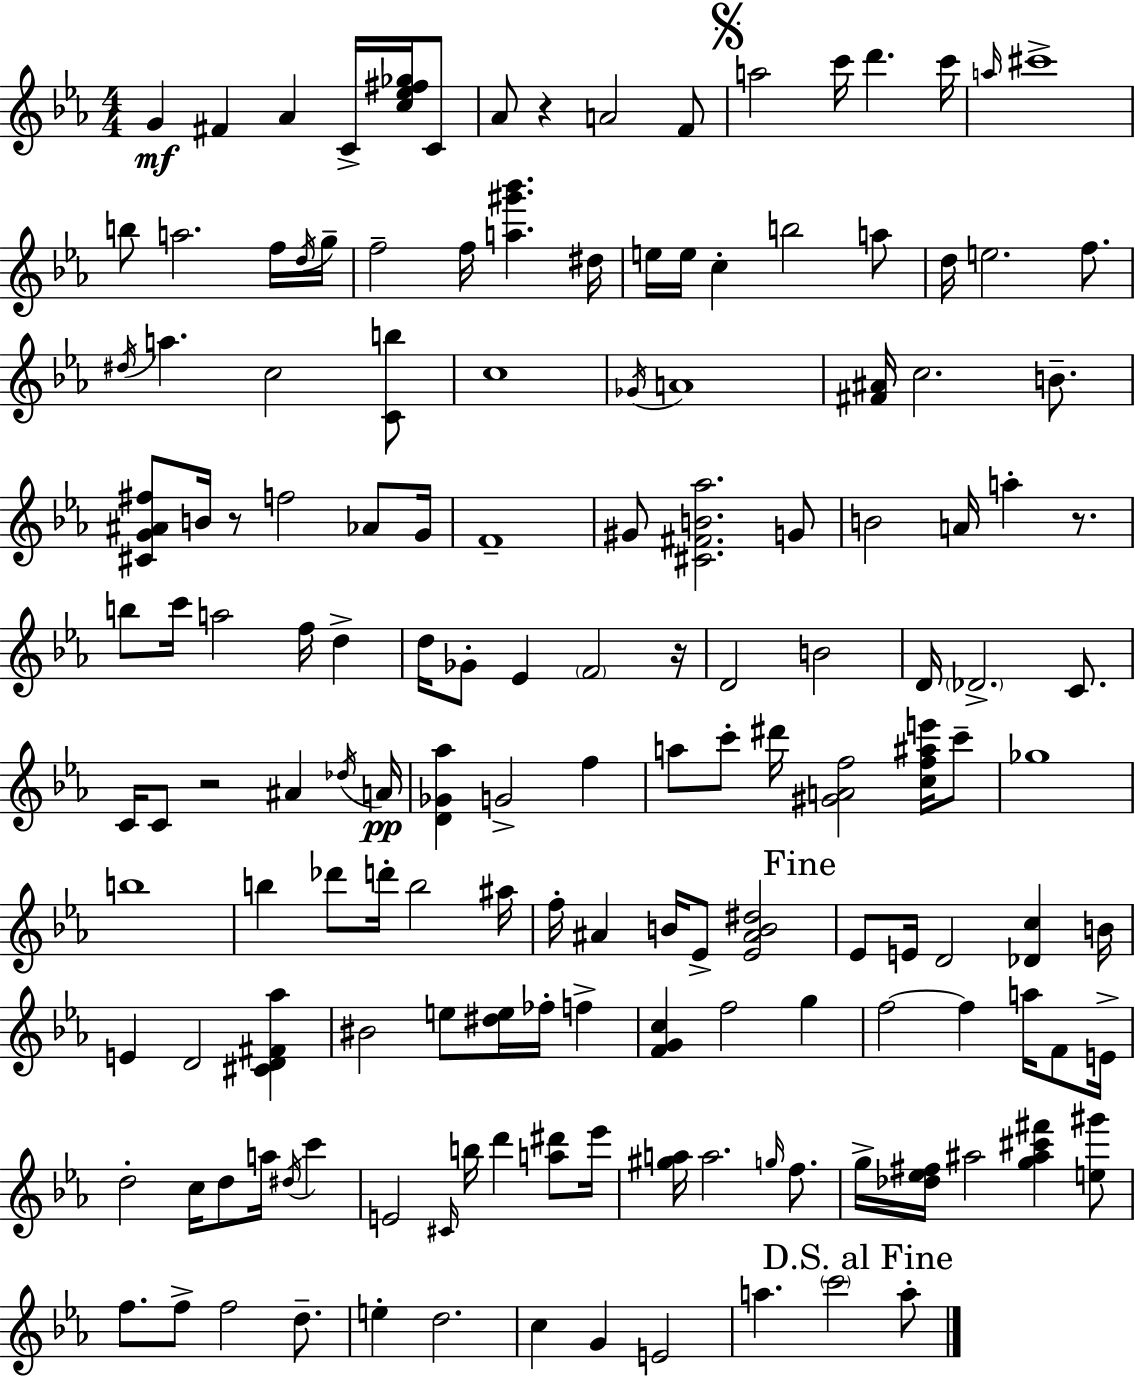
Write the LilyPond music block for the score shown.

{
  \clef treble
  \numericTimeSignature
  \time 4/4
  \key ees \major
  g'4\mf fis'4 aes'4 c'16-> <c'' ees'' fis'' ges''>16 c'8 | aes'8 r4 a'2 f'8 | \mark \markup { \musicglyph "scripts.segno" } a''2 c'''16 d'''4. c'''16 | \grace { a''16 } cis'''1-> | \break b''8 a''2. f''16 \acciaccatura { d''16 } g''16-- | f''2-- f''16 <a'' gis''' bes'''>4. dis''16 | e''16 e''16 c''4-. b''2 a''8 | d''16 e''2. f''8. | \break \acciaccatura { dis''16 } a''4. c''2 <c' b''>8 | c''1 | \acciaccatura { ges'16 } a'1 | <fis' ais'>16 c''2. b'8.-- | \break <cis' g' ais' fis''>8 b'16 r8 f''2 aes'8 g'16 | f'1-- | gis'8 <cis' fis' b' aes''>2. g'8 | b'2 a'16 a''4-. r8. | \break b''8 c'''16 a''2 f''16 d''4-> | d''16 ges'8-. ees'4 \parenthesize f'2 r16 | d'2 b'2 | d'16 \parenthesize des'2.-> c'8. | \break c'16 c'8 r2 ais'4 \acciaccatura { des''16 }\pp a'16 | <d' ges' aes''>4 g'2-> f''4 | a''8 c'''8-. dis'''16 <gis' a' f''>2 <c'' f'' ais'' e'''>16 c'''8-- | ges''1 | \break b''1 | b''4 des'''8 d'''16-. b''2 ais''16 | f''16-. ais'4 b'16 ees'8-> <ees' ais' b' dis''>2 | \once \override Score.RehearsalMark.break-visibility = #begin-of-line-invisible \once \override Score.RehearsalMark.self-alignment-X = #RIGHT \mark "Fine" ees'8 e'16 d'2 <des' c''>4 b'16 | \break e'4 d'2 <cis' d' fis' aes''>4 | bis'2 e''8 <dis'' e''>16 fes''16-. f''4-> | <f' g' c''>4 f''2 g''4 | f''2~ f''4 a''16 f'8 e'16-> | \break d''2-. c''16 d''8 a''16 \acciaccatura { dis''16 } c'''4 | e'2 \grace { cis'16 } b''16 d'''4 <a'' dis'''>8 ees'''16 | <gis'' a''>16 a''2. \grace { g''16 } f''8. | g''16-> <des'' ees'' fis''>16 ais''2 <g'' ais'' cis''' fis'''>4 <e'' gis'''>8 | \break f''8. f''8-> f''2 d''8.-- | e''4-. d''2. | c''4 g'4 e'2 | a''4. \parenthesize c'''2 a''8-. | \break \once \override Score.RehearsalMark.break-visibility = #begin-of-line-invisible \once \override Score.RehearsalMark.self-alignment-X = #RIGHT \mark "D.S. al Fine" \bar "|."
}